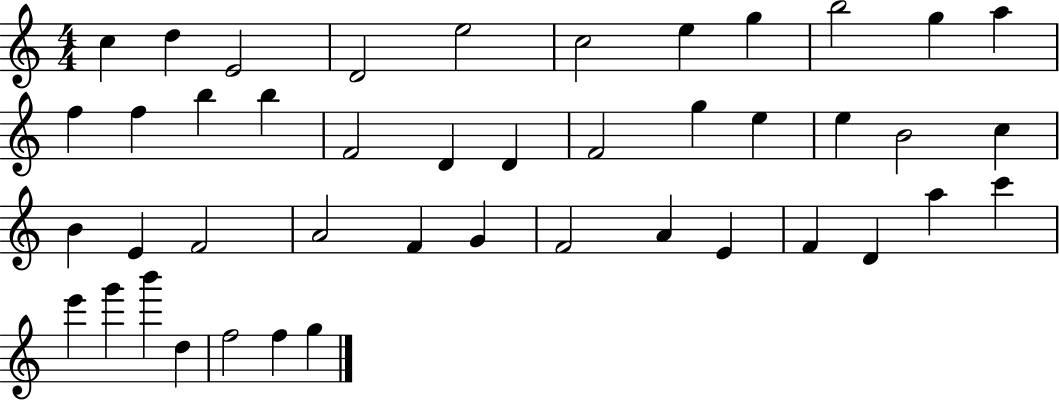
{
  \clef treble
  \numericTimeSignature
  \time 4/4
  \key c \major
  c''4 d''4 e'2 | d'2 e''2 | c''2 e''4 g''4 | b''2 g''4 a''4 | \break f''4 f''4 b''4 b''4 | f'2 d'4 d'4 | f'2 g''4 e''4 | e''4 b'2 c''4 | \break b'4 e'4 f'2 | a'2 f'4 g'4 | f'2 a'4 e'4 | f'4 d'4 a''4 c'''4 | \break e'''4 g'''4 b'''4 d''4 | f''2 f''4 g''4 | \bar "|."
}